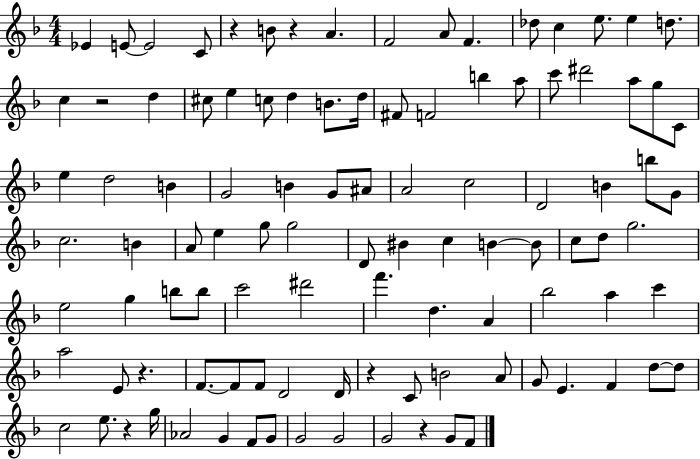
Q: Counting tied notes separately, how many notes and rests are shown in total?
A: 104